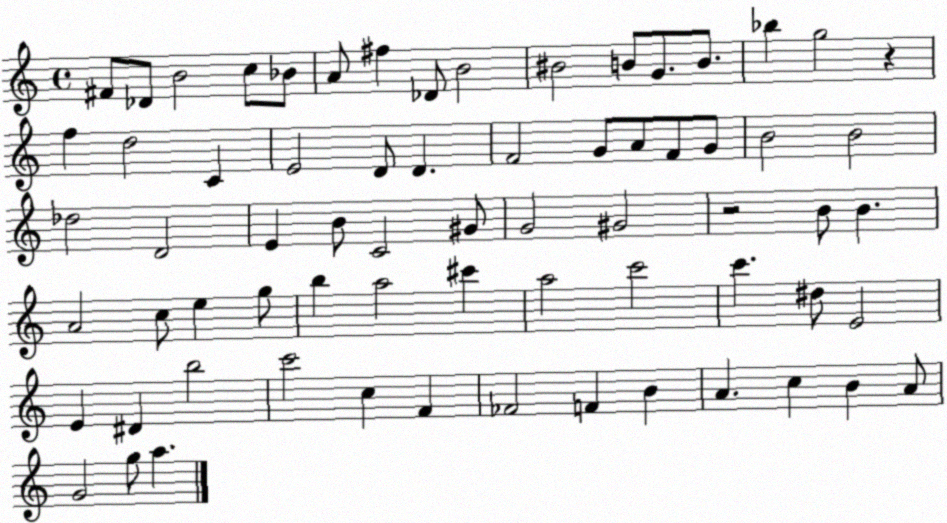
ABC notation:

X:1
T:
M:C
L:1/8
K:C
^F _D B4 c _B | A ^f2 _D B4 | ^B4 =B G3/2 =B3/2 | _b2 g4 z2 |
f2 d4 C2 | E4 D D3 | F4 G A F G | B4 B4 |
_d4 =D4 | E2 B C4 ^G | G4 ^G4 | z4 B B3 |
A4 c e2 g | b2 a4 ^c'2 | a4 c'4 | c'3 ^d E4 |
E2 ^D2 b4 | c'4 c2 F2 | _F4 =F2 B2 | A3 c2 B2 A |
G4 g a3 |]